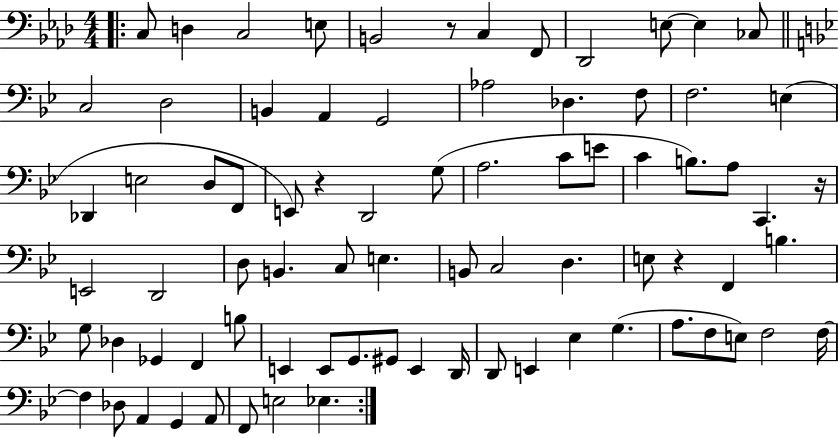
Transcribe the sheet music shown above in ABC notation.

X:1
T:
M:4/4
L:1/8
K:Ab clef=bass
|: C, =D,2 C,4 =E, | =B,,4 z C,2 F,, | D,,4 =E,- =E,2 _C, ||
K:Bb clef=bass
C,4 D,4 | =B,,2 A,,2 G,,4 | _A,4 _D,3 F, | F,6 (=E,2 |
_D,,2 =E,4 =D, F,, | =E,,) z2 D,,4 (G, | A,6 C =E | C2 =B,3/2) A, C,,3 z/2 |
=E,,4 D,,4 | D, =B,,3 C, =E,3 | =B,, C,4 D,3 | =E, z2 F,,2 =B,3 |
G, _D,2 _G,,2 F,,2 =B, | =E,,2 =E,, G,,3/2 ^G,, =E,,2 D,,/2 | D,, =E,,2 _E,2 (G,3 | A,3/2 F, =E,) F,4 F,/2- |
F,2 _D, A,,2 G,,2 A,, | F,, =E,4 _E,3 :|